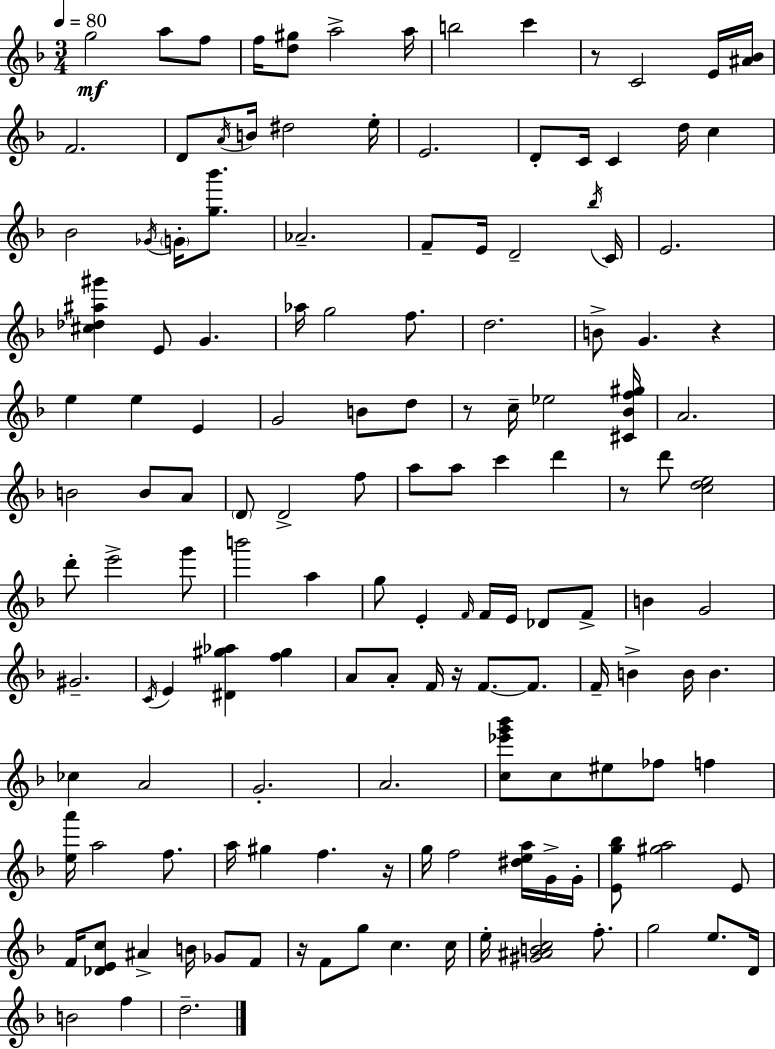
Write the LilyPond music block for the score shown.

{
  \clef treble
  \numericTimeSignature
  \time 3/4
  \key f \major
  \tempo 4 = 80
  g''2\mf a''8 f''8 | f''16 <d'' gis''>8 a''2-> a''16 | b''2 c'''4 | r8 c'2 e'16 <ais' bes'>16 | \break f'2. | d'8 \acciaccatura { a'16 } b'16 dis''2 e''16-. | e'2. | d'8-. c'16 c'4 d''16 c''4 | \break bes'2 \acciaccatura { ges'16 } \parenthesize g'16-. <g'' bes'''>8. | aes'2.-- | f'8-- e'16 d'2-- \acciaccatura { bes''16 } c'16 | e'2. | \break <cis'' des'' ais'' gis'''>4 e'8 g'4. | aes''16 g''2 f''8. | d''2. | b'8-> g'4. r4 | \break e''4 e''4 e'4 | g'2 b'8 d''8 | r8 c''16-- ees''2 <cis' bes' f'' gis''>16 | a'2. | \break b'2 b'8 a'8 | \parenthesize d'8 d'2-> f''8 | a''8 a''8 c'''4 d'''4 | r8 d'''8 <c'' d'' e''>2 | \break d'''8-. e'''2-> g'''8 | b'''2 a''4 | g''8 e'4-. \grace { f'16 } f'16 e'16 des'8 f'8-> | b'4 g'2 | \break gis'2.-- | \acciaccatura { c'16 } e'4 <dis' gis'' aes''>4 <f'' gis''>4 | a'8 a'8-. f'16 r16 f'8.~ f'8. | f'16-- b'4-> b'16 b'4. | \break ces''4 a'2 | g'2.-. | a'2. | <c'' ees''' g''' bes'''>8 c''8 eis''8 fes''8 f''4 | \break <e'' a'''>16 a''2 f''8. | a''16 gis''4 f''4. r16 | g''16 f''2 <dis'' e'' a''>16 g'16-> g'16-. | <e' g'' bes''>8 <gis'' a''>2 e'8 | \break f'16 <des' e' c''>8 ais'4-> b'16 ges'8 f'8 | r16 f'8 g''8 c''4. c''16 | e''16-. <gis' ais' b' c''>2 f''8.-. | g''2 e''8. d'16 | \break b'2 f''4 | d''2.-- | \bar "|."
}